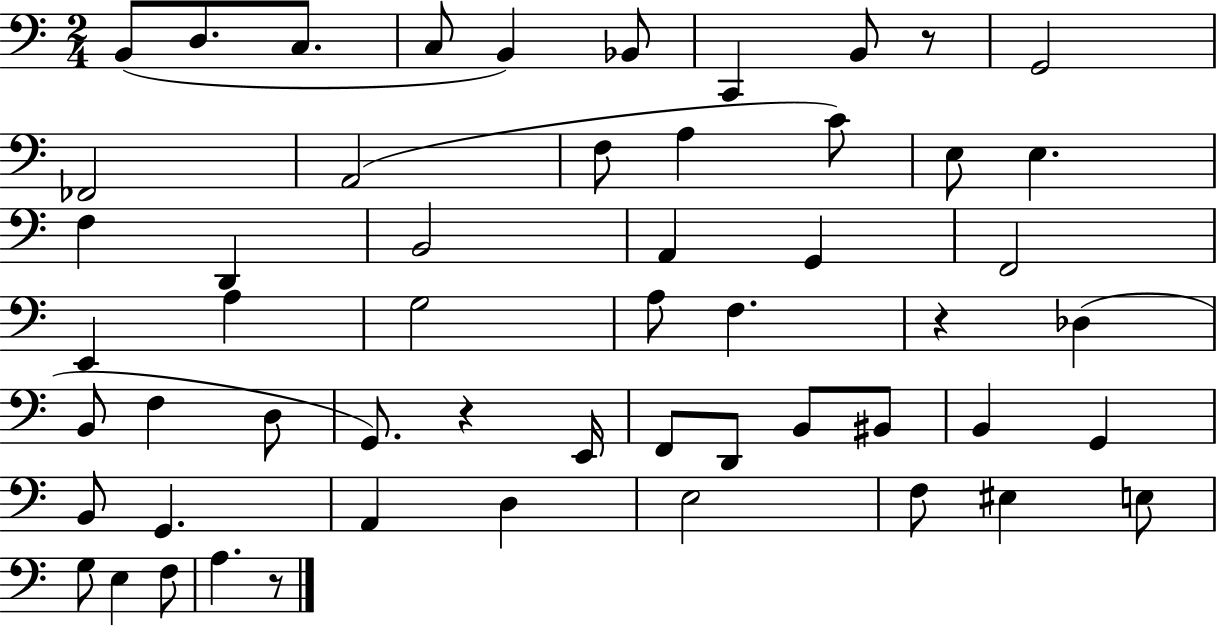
{
  \clef bass
  \numericTimeSignature
  \time 2/4
  \key c \major
  b,8( d8. c8. | c8 b,4) bes,8 | c,4 b,8 r8 | g,2 | \break fes,2 | a,2( | f8 a4 c'8) | e8 e4. | \break f4 d,4 | b,2 | a,4 g,4 | f,2 | \break e,4 a4 | g2 | a8 f4. | r4 des4( | \break b,8 f4 d8 | g,8.) r4 e,16 | f,8 d,8 b,8 bis,8 | b,4 g,4 | \break b,8 g,4. | a,4 d4 | e2 | f8 eis4 e8 | \break g8 e4 f8 | a4. r8 | \bar "|."
}